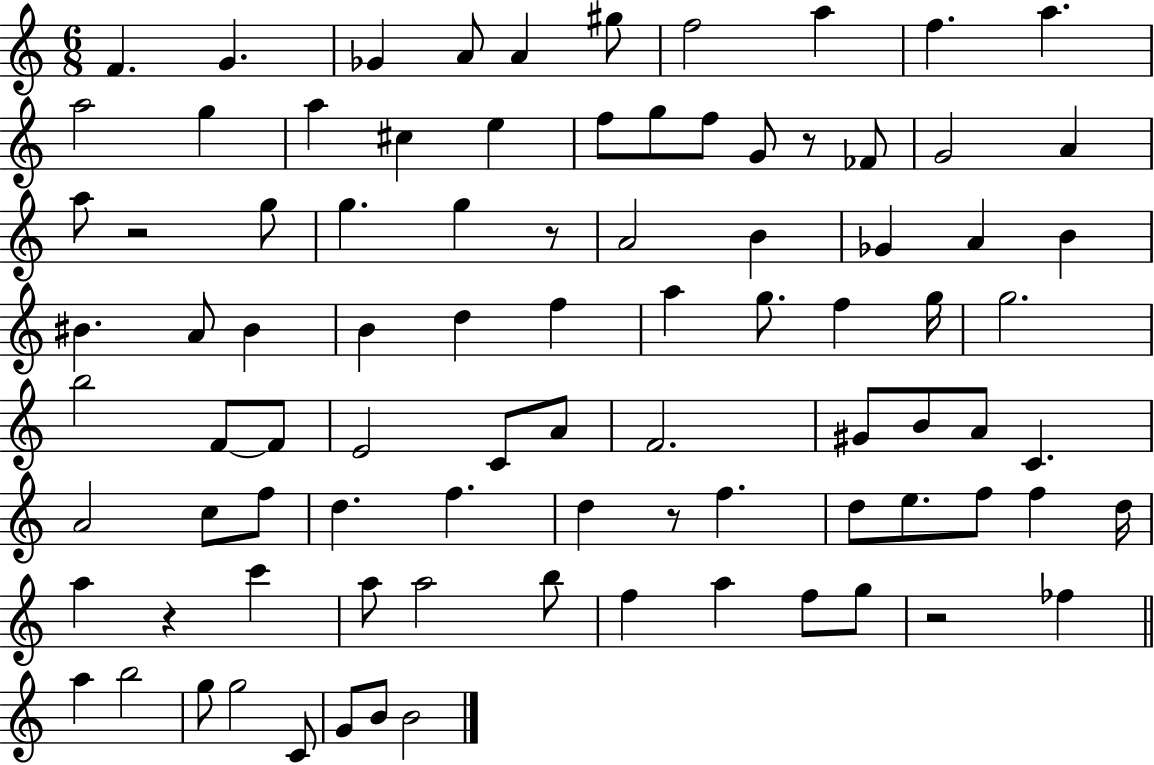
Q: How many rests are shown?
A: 6